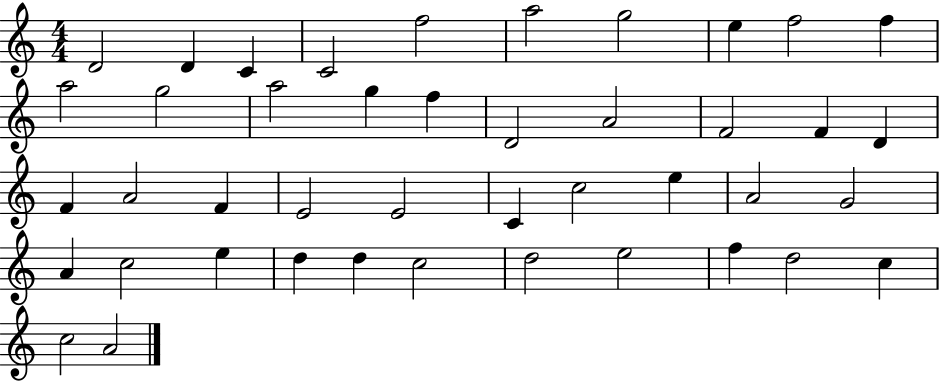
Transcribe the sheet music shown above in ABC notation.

X:1
T:
M:4/4
L:1/8
K:C
D4 D2 C2 | C4 f4 | a4 g4 | e2 f4 f2 |
a4 g4 | a4 g2 f2 | D4 A4 | F4 F2 D2 |
F2 A4 F2 | E4 E4 | C2 c4 e2 | A4 G4 |
A2 c4 e2 | d2 d2 c4 | d4 e4 | f2 d4 c2 |
c4 A4 |]